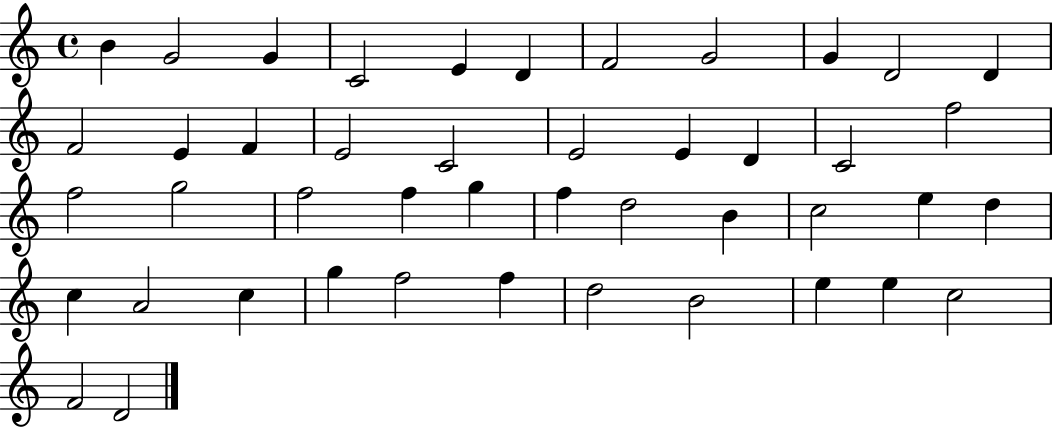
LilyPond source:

{
  \clef treble
  \time 4/4
  \defaultTimeSignature
  \key c \major
  b'4 g'2 g'4 | c'2 e'4 d'4 | f'2 g'2 | g'4 d'2 d'4 | \break f'2 e'4 f'4 | e'2 c'2 | e'2 e'4 d'4 | c'2 f''2 | \break f''2 g''2 | f''2 f''4 g''4 | f''4 d''2 b'4 | c''2 e''4 d''4 | \break c''4 a'2 c''4 | g''4 f''2 f''4 | d''2 b'2 | e''4 e''4 c''2 | \break f'2 d'2 | \bar "|."
}